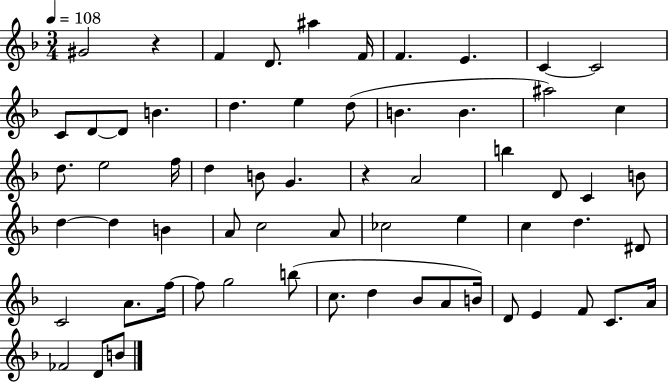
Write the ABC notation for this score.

X:1
T:
M:3/4
L:1/8
Q:1/4=108
K:F
^G4 z2 | F2 D3/2 ^a2 F/2 | F3 E3 | C2- C4 |
C D- D =B3 | d3 e2 (d | =B3 =B3 | ^a4) c2 |
d3/2 e4 f/2 | d2 =B G3 | z2 A4 | =b2 D C2 =B |
d2- d2 =B2 | A c4 A | _c4 e2 | c2 d3 ^D |
C4 A3/2 f/2- | f g4 (=b | c3/2 d2 B A =B/2) | D E2 F C3/2 A/2 |
_F4 D =B |]